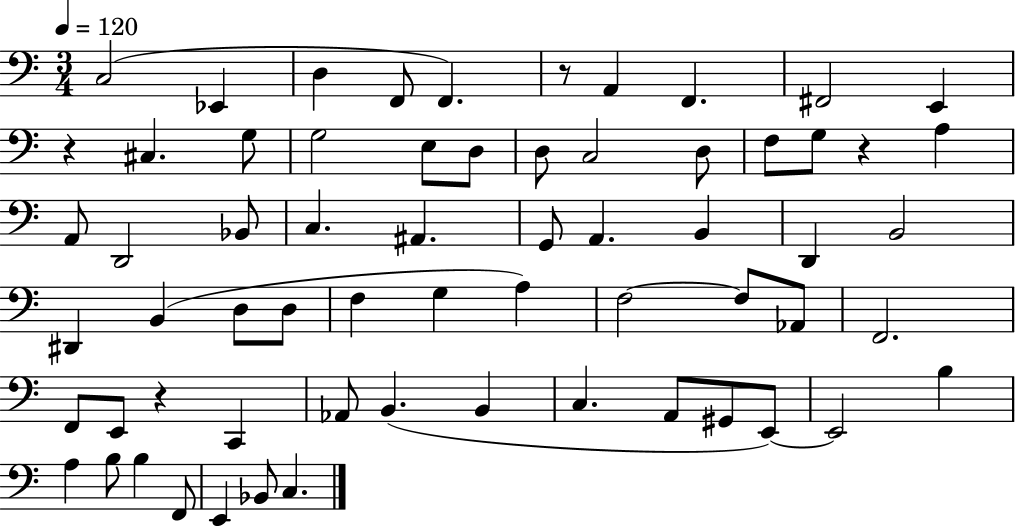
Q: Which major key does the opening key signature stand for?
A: C major